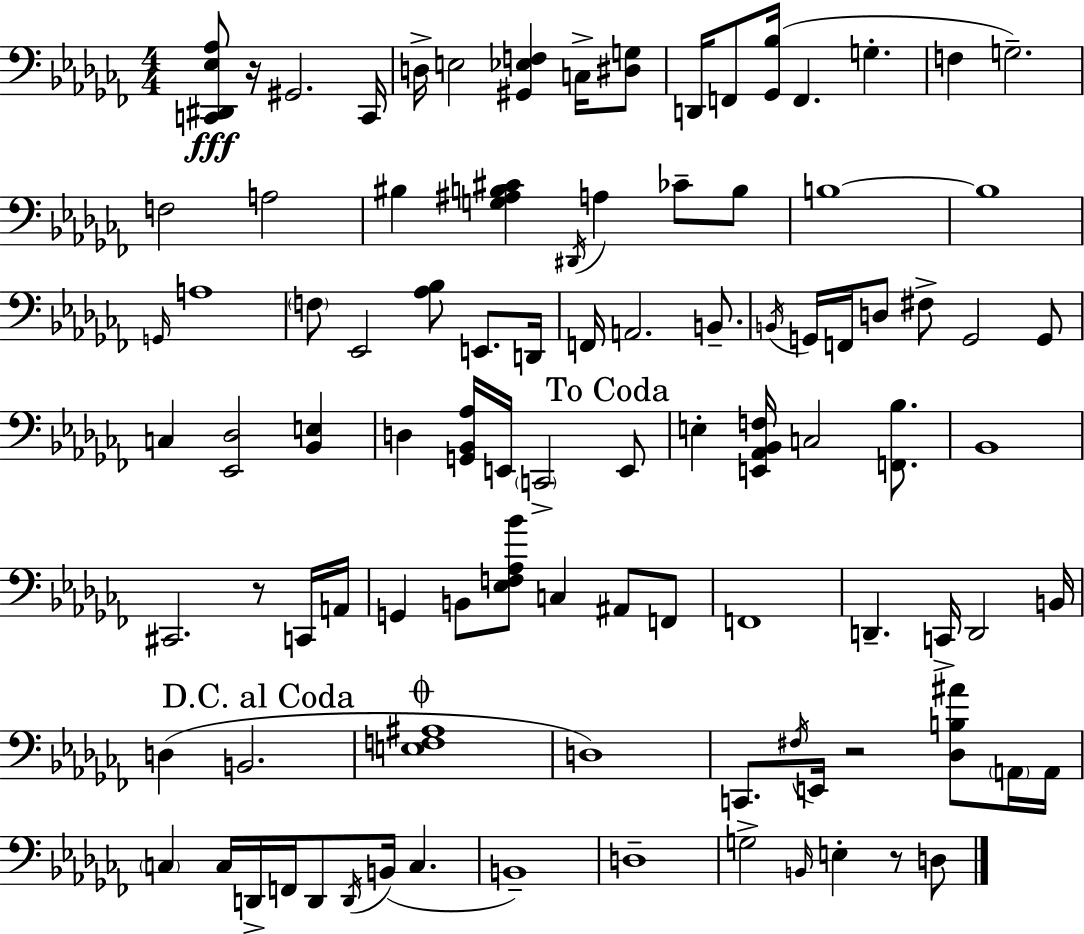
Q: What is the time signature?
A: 4/4